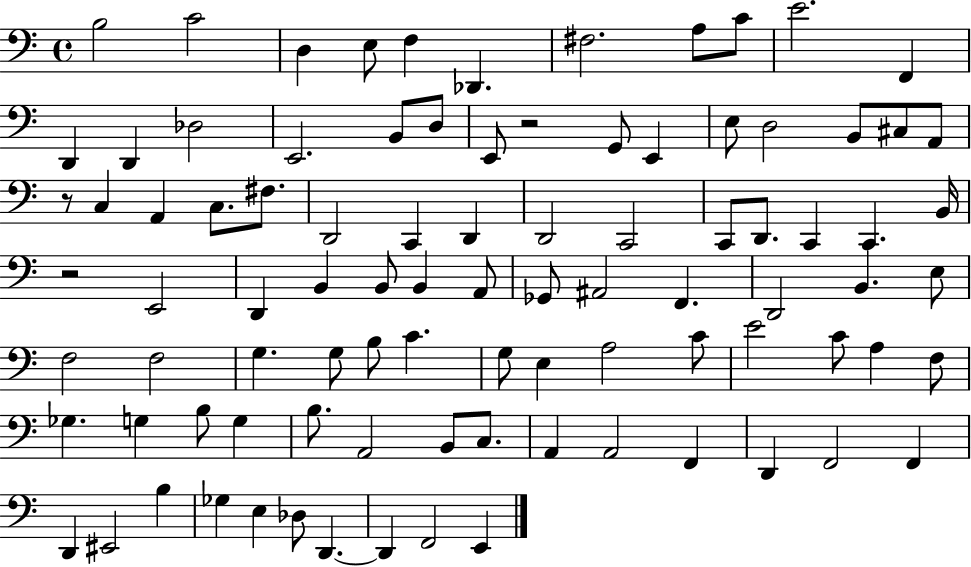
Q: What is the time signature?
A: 4/4